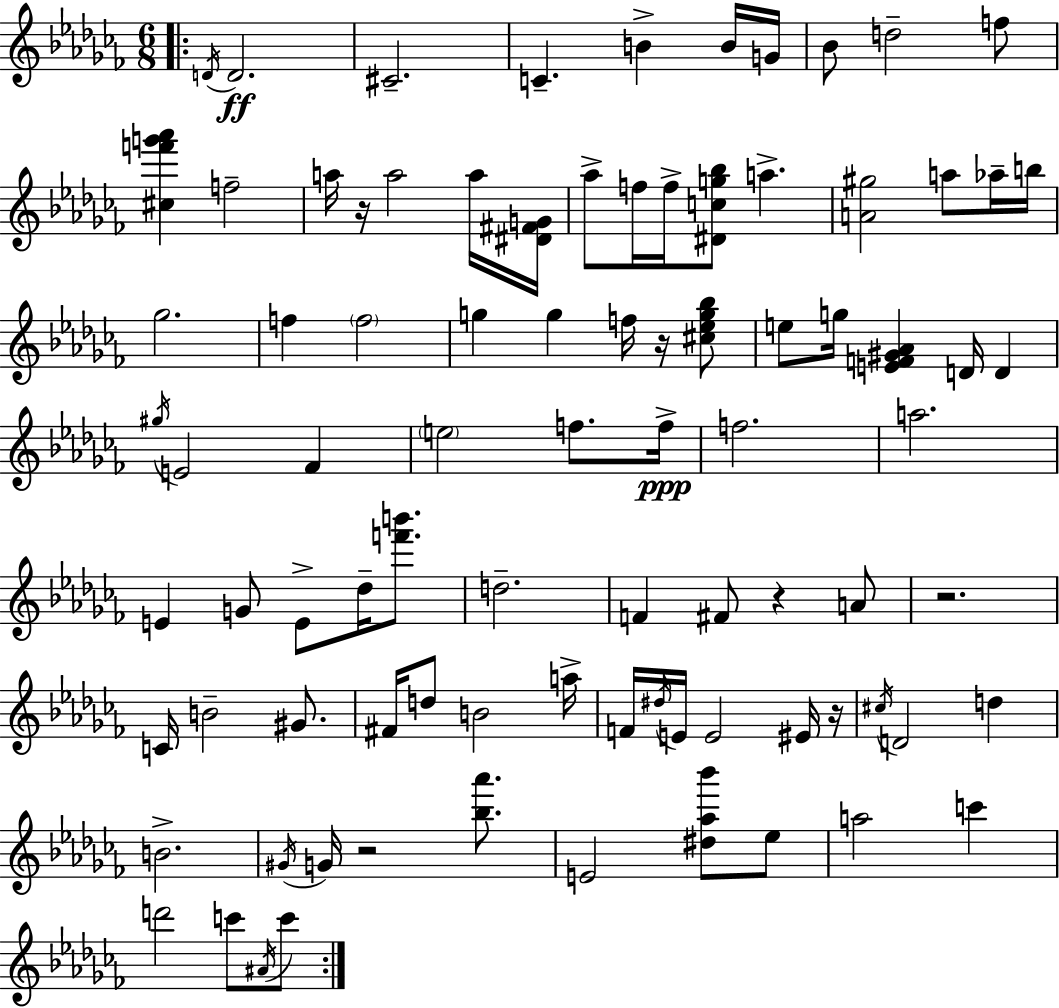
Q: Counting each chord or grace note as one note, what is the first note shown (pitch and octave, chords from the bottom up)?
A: D4